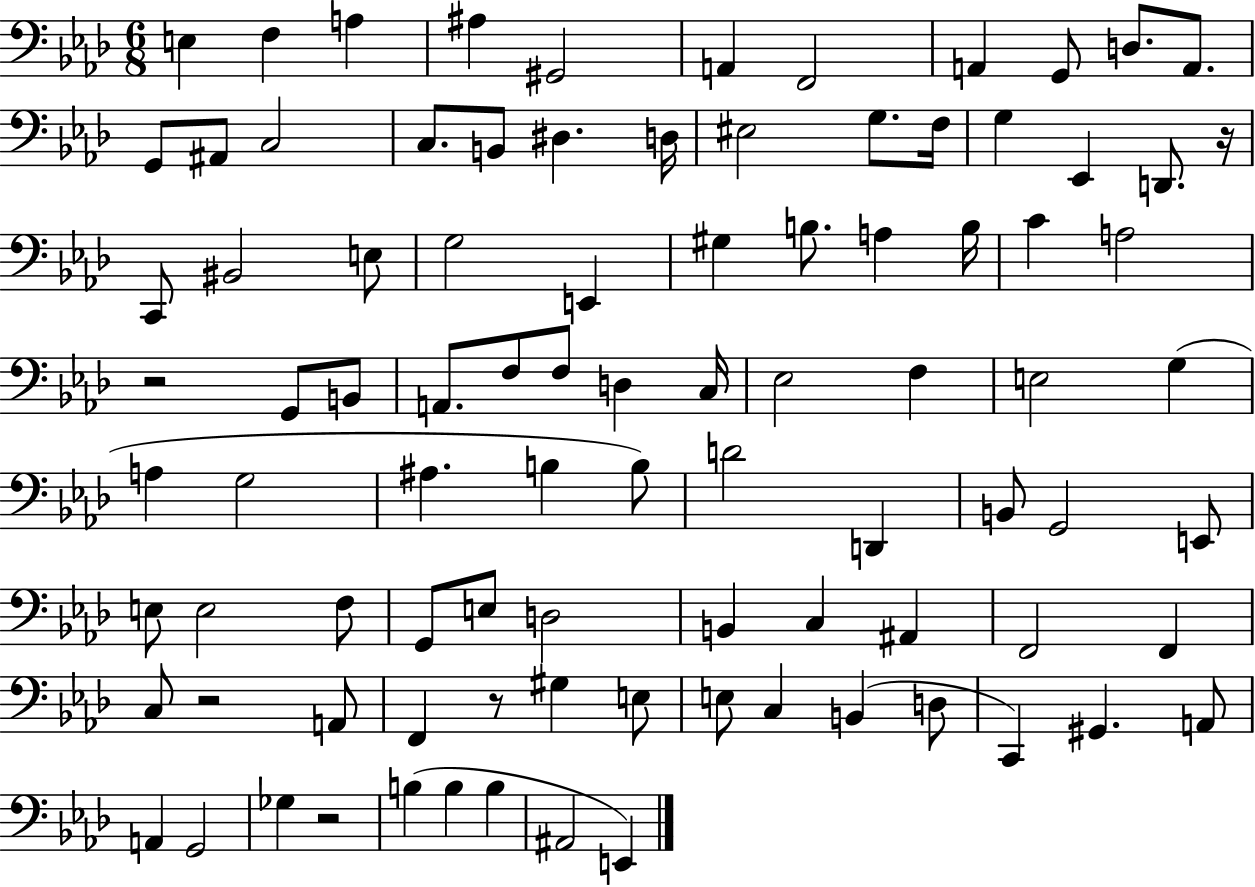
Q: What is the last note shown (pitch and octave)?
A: E2